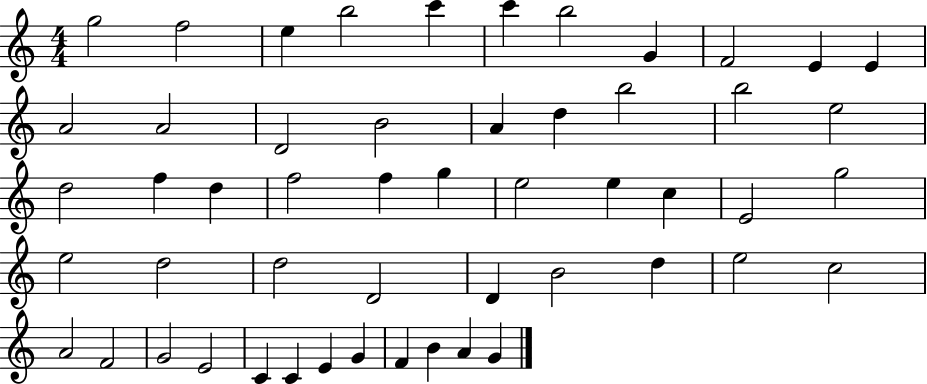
{
  \clef treble
  \numericTimeSignature
  \time 4/4
  \key c \major
  g''2 f''2 | e''4 b''2 c'''4 | c'''4 b''2 g'4 | f'2 e'4 e'4 | \break a'2 a'2 | d'2 b'2 | a'4 d''4 b''2 | b''2 e''2 | \break d''2 f''4 d''4 | f''2 f''4 g''4 | e''2 e''4 c''4 | e'2 g''2 | \break e''2 d''2 | d''2 d'2 | d'4 b'2 d''4 | e''2 c''2 | \break a'2 f'2 | g'2 e'2 | c'4 c'4 e'4 g'4 | f'4 b'4 a'4 g'4 | \break \bar "|."
}